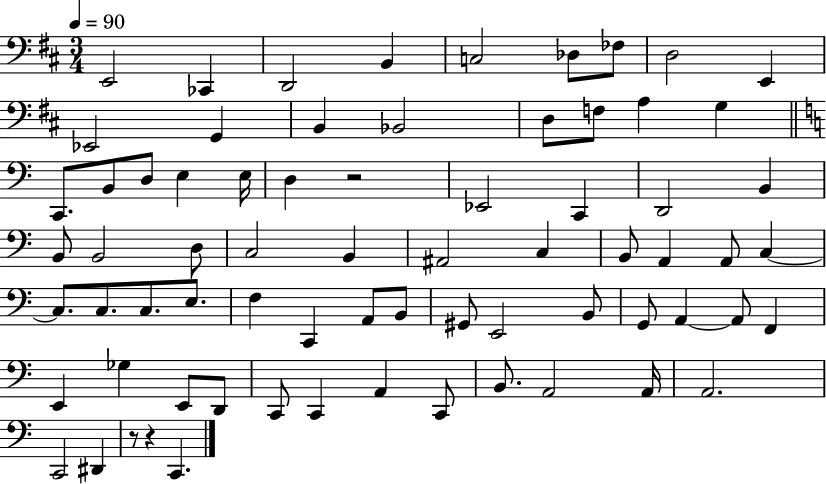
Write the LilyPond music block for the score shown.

{
  \clef bass
  \numericTimeSignature
  \time 3/4
  \key d \major
  \tempo 4 = 90
  e,2 ces,4 | d,2 b,4 | c2 des8 fes8 | d2 e,4 | \break ees,2 g,4 | b,4 bes,2 | d8 f8 a4 g4 | \bar "||" \break \key a \minor c,8. b,8 d8 e4 e16 | d4 r2 | ees,2 c,4 | d,2 b,4 | \break b,8 b,2 d8 | c2 b,4 | ais,2 c4 | b,8 a,4 a,8 c4~ | \break c8. c8. c8. e8. | f4 c,4 a,8 b,8 | gis,8 e,2 b,8 | g,8 a,4~ a,8 f,4 | \break e,4 ges4 e,8 d,8 | c,8 c,4 a,4 c,8 | b,8. a,2 a,16 | a,2. | \break c,2 dis,4 | r8 r4 c,4. | \bar "|."
}